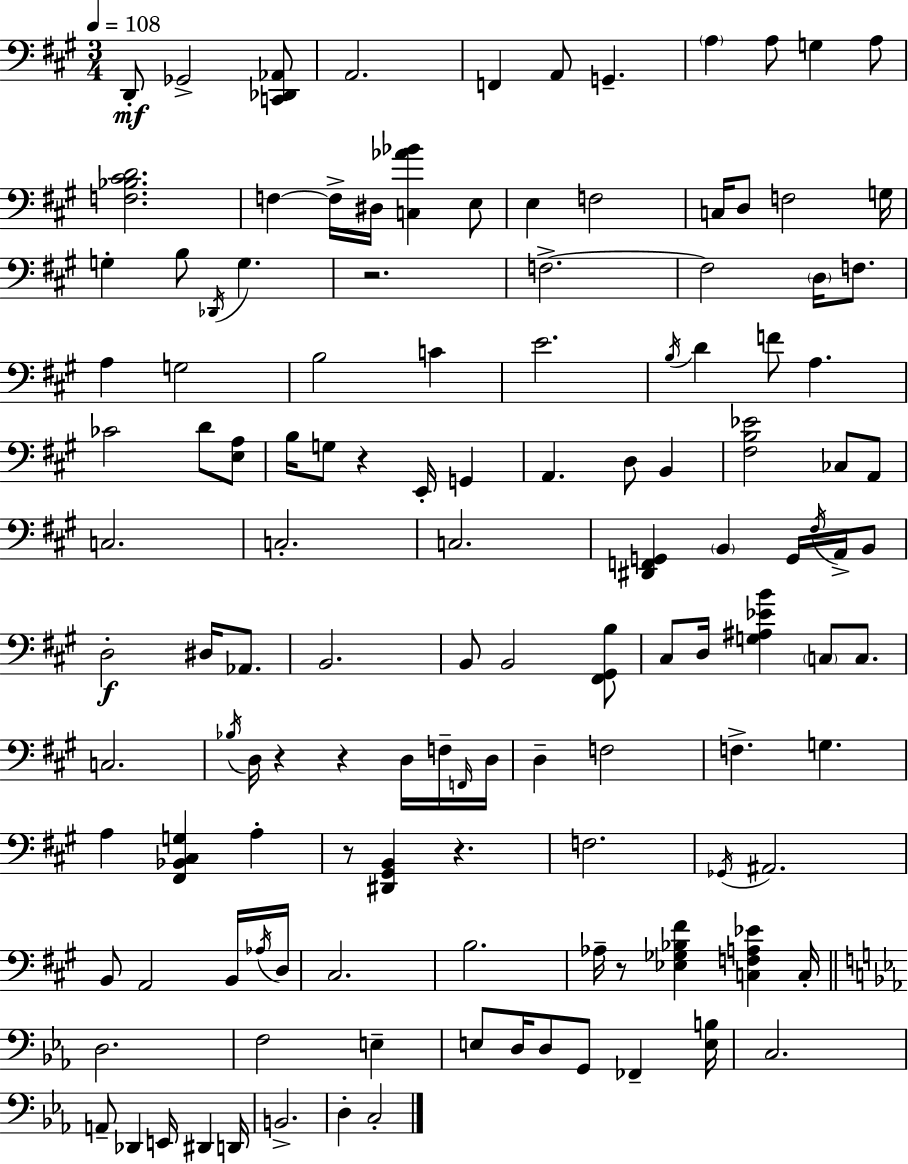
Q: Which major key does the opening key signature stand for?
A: A major